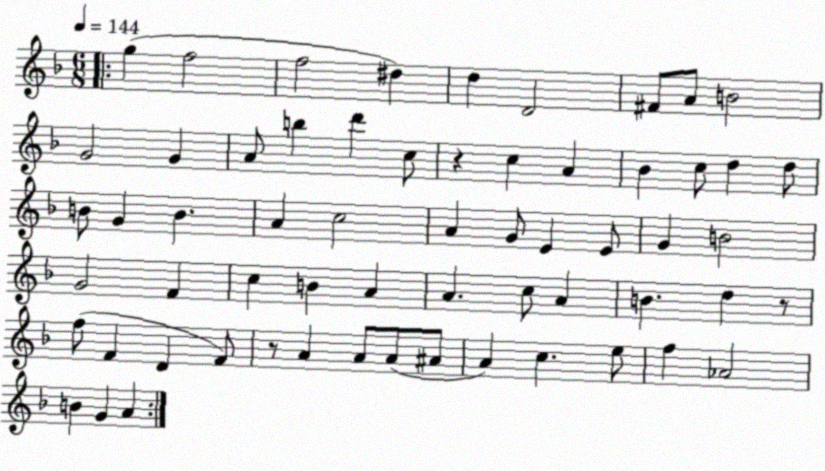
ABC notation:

X:1
T:
M:6/8
L:1/8
Q:1/4=144
K:F
|: (g2 f4 | f4 ^d2) | d2 D4 | ^F A =B4 |
G4 G2 | A =b2 d'2 c | z2 c2 A2 | B2 c d2 d |
=B G2 =B3 | A2 c4 | A2 G E2 E | G2 =B4 |
G4 F2 | c2 =B2 A2 | A3 c A2 | =B3 d2 z |
(f F2 D2 F) | z A2 A (A ^A | A2) c3 e | f2 _A4 |
=B2 G2 A2 :|